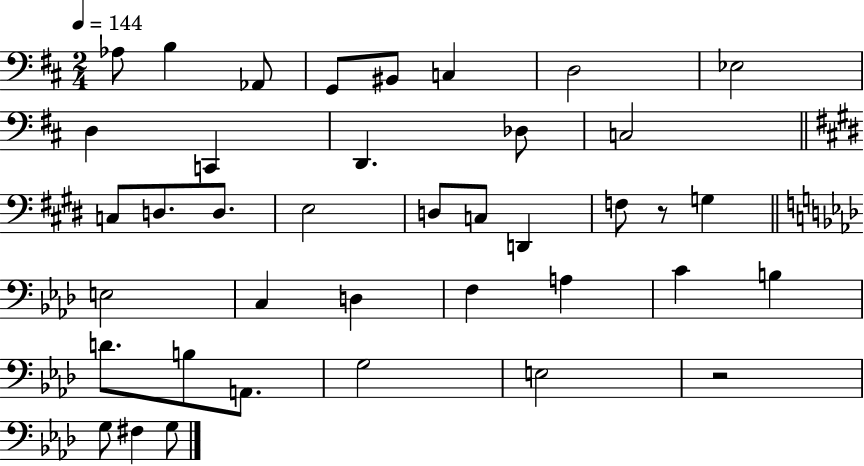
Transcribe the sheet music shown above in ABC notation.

X:1
T:
M:2/4
L:1/8
Q:1/4=144
K:D clef=bass
_A, B,2 _A,, | G,, ^B,, =C,2 | D,4 | _E,4 |
D,2 =C,,2 | D,,3 _D, | =C,4 ||
K:E clef=bass
=C, =D,3/2 =D,3/2 | E,4 | =D, =C, =D,,2 | =F, z =G,2 ||
K:Fm clef=bass
=E,4 | C,2 =D,2 | F,2 =A,2 | C2 =B,2 |
=D3/2 =B, =A,,3/2 | G,4 | =E,4 | z4 |
G, ^F,2 G, |]